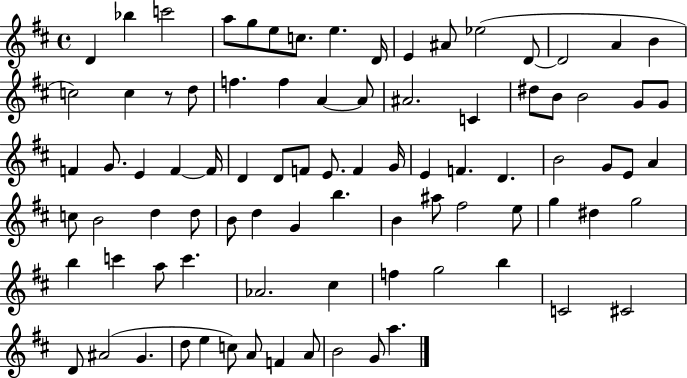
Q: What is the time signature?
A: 4/4